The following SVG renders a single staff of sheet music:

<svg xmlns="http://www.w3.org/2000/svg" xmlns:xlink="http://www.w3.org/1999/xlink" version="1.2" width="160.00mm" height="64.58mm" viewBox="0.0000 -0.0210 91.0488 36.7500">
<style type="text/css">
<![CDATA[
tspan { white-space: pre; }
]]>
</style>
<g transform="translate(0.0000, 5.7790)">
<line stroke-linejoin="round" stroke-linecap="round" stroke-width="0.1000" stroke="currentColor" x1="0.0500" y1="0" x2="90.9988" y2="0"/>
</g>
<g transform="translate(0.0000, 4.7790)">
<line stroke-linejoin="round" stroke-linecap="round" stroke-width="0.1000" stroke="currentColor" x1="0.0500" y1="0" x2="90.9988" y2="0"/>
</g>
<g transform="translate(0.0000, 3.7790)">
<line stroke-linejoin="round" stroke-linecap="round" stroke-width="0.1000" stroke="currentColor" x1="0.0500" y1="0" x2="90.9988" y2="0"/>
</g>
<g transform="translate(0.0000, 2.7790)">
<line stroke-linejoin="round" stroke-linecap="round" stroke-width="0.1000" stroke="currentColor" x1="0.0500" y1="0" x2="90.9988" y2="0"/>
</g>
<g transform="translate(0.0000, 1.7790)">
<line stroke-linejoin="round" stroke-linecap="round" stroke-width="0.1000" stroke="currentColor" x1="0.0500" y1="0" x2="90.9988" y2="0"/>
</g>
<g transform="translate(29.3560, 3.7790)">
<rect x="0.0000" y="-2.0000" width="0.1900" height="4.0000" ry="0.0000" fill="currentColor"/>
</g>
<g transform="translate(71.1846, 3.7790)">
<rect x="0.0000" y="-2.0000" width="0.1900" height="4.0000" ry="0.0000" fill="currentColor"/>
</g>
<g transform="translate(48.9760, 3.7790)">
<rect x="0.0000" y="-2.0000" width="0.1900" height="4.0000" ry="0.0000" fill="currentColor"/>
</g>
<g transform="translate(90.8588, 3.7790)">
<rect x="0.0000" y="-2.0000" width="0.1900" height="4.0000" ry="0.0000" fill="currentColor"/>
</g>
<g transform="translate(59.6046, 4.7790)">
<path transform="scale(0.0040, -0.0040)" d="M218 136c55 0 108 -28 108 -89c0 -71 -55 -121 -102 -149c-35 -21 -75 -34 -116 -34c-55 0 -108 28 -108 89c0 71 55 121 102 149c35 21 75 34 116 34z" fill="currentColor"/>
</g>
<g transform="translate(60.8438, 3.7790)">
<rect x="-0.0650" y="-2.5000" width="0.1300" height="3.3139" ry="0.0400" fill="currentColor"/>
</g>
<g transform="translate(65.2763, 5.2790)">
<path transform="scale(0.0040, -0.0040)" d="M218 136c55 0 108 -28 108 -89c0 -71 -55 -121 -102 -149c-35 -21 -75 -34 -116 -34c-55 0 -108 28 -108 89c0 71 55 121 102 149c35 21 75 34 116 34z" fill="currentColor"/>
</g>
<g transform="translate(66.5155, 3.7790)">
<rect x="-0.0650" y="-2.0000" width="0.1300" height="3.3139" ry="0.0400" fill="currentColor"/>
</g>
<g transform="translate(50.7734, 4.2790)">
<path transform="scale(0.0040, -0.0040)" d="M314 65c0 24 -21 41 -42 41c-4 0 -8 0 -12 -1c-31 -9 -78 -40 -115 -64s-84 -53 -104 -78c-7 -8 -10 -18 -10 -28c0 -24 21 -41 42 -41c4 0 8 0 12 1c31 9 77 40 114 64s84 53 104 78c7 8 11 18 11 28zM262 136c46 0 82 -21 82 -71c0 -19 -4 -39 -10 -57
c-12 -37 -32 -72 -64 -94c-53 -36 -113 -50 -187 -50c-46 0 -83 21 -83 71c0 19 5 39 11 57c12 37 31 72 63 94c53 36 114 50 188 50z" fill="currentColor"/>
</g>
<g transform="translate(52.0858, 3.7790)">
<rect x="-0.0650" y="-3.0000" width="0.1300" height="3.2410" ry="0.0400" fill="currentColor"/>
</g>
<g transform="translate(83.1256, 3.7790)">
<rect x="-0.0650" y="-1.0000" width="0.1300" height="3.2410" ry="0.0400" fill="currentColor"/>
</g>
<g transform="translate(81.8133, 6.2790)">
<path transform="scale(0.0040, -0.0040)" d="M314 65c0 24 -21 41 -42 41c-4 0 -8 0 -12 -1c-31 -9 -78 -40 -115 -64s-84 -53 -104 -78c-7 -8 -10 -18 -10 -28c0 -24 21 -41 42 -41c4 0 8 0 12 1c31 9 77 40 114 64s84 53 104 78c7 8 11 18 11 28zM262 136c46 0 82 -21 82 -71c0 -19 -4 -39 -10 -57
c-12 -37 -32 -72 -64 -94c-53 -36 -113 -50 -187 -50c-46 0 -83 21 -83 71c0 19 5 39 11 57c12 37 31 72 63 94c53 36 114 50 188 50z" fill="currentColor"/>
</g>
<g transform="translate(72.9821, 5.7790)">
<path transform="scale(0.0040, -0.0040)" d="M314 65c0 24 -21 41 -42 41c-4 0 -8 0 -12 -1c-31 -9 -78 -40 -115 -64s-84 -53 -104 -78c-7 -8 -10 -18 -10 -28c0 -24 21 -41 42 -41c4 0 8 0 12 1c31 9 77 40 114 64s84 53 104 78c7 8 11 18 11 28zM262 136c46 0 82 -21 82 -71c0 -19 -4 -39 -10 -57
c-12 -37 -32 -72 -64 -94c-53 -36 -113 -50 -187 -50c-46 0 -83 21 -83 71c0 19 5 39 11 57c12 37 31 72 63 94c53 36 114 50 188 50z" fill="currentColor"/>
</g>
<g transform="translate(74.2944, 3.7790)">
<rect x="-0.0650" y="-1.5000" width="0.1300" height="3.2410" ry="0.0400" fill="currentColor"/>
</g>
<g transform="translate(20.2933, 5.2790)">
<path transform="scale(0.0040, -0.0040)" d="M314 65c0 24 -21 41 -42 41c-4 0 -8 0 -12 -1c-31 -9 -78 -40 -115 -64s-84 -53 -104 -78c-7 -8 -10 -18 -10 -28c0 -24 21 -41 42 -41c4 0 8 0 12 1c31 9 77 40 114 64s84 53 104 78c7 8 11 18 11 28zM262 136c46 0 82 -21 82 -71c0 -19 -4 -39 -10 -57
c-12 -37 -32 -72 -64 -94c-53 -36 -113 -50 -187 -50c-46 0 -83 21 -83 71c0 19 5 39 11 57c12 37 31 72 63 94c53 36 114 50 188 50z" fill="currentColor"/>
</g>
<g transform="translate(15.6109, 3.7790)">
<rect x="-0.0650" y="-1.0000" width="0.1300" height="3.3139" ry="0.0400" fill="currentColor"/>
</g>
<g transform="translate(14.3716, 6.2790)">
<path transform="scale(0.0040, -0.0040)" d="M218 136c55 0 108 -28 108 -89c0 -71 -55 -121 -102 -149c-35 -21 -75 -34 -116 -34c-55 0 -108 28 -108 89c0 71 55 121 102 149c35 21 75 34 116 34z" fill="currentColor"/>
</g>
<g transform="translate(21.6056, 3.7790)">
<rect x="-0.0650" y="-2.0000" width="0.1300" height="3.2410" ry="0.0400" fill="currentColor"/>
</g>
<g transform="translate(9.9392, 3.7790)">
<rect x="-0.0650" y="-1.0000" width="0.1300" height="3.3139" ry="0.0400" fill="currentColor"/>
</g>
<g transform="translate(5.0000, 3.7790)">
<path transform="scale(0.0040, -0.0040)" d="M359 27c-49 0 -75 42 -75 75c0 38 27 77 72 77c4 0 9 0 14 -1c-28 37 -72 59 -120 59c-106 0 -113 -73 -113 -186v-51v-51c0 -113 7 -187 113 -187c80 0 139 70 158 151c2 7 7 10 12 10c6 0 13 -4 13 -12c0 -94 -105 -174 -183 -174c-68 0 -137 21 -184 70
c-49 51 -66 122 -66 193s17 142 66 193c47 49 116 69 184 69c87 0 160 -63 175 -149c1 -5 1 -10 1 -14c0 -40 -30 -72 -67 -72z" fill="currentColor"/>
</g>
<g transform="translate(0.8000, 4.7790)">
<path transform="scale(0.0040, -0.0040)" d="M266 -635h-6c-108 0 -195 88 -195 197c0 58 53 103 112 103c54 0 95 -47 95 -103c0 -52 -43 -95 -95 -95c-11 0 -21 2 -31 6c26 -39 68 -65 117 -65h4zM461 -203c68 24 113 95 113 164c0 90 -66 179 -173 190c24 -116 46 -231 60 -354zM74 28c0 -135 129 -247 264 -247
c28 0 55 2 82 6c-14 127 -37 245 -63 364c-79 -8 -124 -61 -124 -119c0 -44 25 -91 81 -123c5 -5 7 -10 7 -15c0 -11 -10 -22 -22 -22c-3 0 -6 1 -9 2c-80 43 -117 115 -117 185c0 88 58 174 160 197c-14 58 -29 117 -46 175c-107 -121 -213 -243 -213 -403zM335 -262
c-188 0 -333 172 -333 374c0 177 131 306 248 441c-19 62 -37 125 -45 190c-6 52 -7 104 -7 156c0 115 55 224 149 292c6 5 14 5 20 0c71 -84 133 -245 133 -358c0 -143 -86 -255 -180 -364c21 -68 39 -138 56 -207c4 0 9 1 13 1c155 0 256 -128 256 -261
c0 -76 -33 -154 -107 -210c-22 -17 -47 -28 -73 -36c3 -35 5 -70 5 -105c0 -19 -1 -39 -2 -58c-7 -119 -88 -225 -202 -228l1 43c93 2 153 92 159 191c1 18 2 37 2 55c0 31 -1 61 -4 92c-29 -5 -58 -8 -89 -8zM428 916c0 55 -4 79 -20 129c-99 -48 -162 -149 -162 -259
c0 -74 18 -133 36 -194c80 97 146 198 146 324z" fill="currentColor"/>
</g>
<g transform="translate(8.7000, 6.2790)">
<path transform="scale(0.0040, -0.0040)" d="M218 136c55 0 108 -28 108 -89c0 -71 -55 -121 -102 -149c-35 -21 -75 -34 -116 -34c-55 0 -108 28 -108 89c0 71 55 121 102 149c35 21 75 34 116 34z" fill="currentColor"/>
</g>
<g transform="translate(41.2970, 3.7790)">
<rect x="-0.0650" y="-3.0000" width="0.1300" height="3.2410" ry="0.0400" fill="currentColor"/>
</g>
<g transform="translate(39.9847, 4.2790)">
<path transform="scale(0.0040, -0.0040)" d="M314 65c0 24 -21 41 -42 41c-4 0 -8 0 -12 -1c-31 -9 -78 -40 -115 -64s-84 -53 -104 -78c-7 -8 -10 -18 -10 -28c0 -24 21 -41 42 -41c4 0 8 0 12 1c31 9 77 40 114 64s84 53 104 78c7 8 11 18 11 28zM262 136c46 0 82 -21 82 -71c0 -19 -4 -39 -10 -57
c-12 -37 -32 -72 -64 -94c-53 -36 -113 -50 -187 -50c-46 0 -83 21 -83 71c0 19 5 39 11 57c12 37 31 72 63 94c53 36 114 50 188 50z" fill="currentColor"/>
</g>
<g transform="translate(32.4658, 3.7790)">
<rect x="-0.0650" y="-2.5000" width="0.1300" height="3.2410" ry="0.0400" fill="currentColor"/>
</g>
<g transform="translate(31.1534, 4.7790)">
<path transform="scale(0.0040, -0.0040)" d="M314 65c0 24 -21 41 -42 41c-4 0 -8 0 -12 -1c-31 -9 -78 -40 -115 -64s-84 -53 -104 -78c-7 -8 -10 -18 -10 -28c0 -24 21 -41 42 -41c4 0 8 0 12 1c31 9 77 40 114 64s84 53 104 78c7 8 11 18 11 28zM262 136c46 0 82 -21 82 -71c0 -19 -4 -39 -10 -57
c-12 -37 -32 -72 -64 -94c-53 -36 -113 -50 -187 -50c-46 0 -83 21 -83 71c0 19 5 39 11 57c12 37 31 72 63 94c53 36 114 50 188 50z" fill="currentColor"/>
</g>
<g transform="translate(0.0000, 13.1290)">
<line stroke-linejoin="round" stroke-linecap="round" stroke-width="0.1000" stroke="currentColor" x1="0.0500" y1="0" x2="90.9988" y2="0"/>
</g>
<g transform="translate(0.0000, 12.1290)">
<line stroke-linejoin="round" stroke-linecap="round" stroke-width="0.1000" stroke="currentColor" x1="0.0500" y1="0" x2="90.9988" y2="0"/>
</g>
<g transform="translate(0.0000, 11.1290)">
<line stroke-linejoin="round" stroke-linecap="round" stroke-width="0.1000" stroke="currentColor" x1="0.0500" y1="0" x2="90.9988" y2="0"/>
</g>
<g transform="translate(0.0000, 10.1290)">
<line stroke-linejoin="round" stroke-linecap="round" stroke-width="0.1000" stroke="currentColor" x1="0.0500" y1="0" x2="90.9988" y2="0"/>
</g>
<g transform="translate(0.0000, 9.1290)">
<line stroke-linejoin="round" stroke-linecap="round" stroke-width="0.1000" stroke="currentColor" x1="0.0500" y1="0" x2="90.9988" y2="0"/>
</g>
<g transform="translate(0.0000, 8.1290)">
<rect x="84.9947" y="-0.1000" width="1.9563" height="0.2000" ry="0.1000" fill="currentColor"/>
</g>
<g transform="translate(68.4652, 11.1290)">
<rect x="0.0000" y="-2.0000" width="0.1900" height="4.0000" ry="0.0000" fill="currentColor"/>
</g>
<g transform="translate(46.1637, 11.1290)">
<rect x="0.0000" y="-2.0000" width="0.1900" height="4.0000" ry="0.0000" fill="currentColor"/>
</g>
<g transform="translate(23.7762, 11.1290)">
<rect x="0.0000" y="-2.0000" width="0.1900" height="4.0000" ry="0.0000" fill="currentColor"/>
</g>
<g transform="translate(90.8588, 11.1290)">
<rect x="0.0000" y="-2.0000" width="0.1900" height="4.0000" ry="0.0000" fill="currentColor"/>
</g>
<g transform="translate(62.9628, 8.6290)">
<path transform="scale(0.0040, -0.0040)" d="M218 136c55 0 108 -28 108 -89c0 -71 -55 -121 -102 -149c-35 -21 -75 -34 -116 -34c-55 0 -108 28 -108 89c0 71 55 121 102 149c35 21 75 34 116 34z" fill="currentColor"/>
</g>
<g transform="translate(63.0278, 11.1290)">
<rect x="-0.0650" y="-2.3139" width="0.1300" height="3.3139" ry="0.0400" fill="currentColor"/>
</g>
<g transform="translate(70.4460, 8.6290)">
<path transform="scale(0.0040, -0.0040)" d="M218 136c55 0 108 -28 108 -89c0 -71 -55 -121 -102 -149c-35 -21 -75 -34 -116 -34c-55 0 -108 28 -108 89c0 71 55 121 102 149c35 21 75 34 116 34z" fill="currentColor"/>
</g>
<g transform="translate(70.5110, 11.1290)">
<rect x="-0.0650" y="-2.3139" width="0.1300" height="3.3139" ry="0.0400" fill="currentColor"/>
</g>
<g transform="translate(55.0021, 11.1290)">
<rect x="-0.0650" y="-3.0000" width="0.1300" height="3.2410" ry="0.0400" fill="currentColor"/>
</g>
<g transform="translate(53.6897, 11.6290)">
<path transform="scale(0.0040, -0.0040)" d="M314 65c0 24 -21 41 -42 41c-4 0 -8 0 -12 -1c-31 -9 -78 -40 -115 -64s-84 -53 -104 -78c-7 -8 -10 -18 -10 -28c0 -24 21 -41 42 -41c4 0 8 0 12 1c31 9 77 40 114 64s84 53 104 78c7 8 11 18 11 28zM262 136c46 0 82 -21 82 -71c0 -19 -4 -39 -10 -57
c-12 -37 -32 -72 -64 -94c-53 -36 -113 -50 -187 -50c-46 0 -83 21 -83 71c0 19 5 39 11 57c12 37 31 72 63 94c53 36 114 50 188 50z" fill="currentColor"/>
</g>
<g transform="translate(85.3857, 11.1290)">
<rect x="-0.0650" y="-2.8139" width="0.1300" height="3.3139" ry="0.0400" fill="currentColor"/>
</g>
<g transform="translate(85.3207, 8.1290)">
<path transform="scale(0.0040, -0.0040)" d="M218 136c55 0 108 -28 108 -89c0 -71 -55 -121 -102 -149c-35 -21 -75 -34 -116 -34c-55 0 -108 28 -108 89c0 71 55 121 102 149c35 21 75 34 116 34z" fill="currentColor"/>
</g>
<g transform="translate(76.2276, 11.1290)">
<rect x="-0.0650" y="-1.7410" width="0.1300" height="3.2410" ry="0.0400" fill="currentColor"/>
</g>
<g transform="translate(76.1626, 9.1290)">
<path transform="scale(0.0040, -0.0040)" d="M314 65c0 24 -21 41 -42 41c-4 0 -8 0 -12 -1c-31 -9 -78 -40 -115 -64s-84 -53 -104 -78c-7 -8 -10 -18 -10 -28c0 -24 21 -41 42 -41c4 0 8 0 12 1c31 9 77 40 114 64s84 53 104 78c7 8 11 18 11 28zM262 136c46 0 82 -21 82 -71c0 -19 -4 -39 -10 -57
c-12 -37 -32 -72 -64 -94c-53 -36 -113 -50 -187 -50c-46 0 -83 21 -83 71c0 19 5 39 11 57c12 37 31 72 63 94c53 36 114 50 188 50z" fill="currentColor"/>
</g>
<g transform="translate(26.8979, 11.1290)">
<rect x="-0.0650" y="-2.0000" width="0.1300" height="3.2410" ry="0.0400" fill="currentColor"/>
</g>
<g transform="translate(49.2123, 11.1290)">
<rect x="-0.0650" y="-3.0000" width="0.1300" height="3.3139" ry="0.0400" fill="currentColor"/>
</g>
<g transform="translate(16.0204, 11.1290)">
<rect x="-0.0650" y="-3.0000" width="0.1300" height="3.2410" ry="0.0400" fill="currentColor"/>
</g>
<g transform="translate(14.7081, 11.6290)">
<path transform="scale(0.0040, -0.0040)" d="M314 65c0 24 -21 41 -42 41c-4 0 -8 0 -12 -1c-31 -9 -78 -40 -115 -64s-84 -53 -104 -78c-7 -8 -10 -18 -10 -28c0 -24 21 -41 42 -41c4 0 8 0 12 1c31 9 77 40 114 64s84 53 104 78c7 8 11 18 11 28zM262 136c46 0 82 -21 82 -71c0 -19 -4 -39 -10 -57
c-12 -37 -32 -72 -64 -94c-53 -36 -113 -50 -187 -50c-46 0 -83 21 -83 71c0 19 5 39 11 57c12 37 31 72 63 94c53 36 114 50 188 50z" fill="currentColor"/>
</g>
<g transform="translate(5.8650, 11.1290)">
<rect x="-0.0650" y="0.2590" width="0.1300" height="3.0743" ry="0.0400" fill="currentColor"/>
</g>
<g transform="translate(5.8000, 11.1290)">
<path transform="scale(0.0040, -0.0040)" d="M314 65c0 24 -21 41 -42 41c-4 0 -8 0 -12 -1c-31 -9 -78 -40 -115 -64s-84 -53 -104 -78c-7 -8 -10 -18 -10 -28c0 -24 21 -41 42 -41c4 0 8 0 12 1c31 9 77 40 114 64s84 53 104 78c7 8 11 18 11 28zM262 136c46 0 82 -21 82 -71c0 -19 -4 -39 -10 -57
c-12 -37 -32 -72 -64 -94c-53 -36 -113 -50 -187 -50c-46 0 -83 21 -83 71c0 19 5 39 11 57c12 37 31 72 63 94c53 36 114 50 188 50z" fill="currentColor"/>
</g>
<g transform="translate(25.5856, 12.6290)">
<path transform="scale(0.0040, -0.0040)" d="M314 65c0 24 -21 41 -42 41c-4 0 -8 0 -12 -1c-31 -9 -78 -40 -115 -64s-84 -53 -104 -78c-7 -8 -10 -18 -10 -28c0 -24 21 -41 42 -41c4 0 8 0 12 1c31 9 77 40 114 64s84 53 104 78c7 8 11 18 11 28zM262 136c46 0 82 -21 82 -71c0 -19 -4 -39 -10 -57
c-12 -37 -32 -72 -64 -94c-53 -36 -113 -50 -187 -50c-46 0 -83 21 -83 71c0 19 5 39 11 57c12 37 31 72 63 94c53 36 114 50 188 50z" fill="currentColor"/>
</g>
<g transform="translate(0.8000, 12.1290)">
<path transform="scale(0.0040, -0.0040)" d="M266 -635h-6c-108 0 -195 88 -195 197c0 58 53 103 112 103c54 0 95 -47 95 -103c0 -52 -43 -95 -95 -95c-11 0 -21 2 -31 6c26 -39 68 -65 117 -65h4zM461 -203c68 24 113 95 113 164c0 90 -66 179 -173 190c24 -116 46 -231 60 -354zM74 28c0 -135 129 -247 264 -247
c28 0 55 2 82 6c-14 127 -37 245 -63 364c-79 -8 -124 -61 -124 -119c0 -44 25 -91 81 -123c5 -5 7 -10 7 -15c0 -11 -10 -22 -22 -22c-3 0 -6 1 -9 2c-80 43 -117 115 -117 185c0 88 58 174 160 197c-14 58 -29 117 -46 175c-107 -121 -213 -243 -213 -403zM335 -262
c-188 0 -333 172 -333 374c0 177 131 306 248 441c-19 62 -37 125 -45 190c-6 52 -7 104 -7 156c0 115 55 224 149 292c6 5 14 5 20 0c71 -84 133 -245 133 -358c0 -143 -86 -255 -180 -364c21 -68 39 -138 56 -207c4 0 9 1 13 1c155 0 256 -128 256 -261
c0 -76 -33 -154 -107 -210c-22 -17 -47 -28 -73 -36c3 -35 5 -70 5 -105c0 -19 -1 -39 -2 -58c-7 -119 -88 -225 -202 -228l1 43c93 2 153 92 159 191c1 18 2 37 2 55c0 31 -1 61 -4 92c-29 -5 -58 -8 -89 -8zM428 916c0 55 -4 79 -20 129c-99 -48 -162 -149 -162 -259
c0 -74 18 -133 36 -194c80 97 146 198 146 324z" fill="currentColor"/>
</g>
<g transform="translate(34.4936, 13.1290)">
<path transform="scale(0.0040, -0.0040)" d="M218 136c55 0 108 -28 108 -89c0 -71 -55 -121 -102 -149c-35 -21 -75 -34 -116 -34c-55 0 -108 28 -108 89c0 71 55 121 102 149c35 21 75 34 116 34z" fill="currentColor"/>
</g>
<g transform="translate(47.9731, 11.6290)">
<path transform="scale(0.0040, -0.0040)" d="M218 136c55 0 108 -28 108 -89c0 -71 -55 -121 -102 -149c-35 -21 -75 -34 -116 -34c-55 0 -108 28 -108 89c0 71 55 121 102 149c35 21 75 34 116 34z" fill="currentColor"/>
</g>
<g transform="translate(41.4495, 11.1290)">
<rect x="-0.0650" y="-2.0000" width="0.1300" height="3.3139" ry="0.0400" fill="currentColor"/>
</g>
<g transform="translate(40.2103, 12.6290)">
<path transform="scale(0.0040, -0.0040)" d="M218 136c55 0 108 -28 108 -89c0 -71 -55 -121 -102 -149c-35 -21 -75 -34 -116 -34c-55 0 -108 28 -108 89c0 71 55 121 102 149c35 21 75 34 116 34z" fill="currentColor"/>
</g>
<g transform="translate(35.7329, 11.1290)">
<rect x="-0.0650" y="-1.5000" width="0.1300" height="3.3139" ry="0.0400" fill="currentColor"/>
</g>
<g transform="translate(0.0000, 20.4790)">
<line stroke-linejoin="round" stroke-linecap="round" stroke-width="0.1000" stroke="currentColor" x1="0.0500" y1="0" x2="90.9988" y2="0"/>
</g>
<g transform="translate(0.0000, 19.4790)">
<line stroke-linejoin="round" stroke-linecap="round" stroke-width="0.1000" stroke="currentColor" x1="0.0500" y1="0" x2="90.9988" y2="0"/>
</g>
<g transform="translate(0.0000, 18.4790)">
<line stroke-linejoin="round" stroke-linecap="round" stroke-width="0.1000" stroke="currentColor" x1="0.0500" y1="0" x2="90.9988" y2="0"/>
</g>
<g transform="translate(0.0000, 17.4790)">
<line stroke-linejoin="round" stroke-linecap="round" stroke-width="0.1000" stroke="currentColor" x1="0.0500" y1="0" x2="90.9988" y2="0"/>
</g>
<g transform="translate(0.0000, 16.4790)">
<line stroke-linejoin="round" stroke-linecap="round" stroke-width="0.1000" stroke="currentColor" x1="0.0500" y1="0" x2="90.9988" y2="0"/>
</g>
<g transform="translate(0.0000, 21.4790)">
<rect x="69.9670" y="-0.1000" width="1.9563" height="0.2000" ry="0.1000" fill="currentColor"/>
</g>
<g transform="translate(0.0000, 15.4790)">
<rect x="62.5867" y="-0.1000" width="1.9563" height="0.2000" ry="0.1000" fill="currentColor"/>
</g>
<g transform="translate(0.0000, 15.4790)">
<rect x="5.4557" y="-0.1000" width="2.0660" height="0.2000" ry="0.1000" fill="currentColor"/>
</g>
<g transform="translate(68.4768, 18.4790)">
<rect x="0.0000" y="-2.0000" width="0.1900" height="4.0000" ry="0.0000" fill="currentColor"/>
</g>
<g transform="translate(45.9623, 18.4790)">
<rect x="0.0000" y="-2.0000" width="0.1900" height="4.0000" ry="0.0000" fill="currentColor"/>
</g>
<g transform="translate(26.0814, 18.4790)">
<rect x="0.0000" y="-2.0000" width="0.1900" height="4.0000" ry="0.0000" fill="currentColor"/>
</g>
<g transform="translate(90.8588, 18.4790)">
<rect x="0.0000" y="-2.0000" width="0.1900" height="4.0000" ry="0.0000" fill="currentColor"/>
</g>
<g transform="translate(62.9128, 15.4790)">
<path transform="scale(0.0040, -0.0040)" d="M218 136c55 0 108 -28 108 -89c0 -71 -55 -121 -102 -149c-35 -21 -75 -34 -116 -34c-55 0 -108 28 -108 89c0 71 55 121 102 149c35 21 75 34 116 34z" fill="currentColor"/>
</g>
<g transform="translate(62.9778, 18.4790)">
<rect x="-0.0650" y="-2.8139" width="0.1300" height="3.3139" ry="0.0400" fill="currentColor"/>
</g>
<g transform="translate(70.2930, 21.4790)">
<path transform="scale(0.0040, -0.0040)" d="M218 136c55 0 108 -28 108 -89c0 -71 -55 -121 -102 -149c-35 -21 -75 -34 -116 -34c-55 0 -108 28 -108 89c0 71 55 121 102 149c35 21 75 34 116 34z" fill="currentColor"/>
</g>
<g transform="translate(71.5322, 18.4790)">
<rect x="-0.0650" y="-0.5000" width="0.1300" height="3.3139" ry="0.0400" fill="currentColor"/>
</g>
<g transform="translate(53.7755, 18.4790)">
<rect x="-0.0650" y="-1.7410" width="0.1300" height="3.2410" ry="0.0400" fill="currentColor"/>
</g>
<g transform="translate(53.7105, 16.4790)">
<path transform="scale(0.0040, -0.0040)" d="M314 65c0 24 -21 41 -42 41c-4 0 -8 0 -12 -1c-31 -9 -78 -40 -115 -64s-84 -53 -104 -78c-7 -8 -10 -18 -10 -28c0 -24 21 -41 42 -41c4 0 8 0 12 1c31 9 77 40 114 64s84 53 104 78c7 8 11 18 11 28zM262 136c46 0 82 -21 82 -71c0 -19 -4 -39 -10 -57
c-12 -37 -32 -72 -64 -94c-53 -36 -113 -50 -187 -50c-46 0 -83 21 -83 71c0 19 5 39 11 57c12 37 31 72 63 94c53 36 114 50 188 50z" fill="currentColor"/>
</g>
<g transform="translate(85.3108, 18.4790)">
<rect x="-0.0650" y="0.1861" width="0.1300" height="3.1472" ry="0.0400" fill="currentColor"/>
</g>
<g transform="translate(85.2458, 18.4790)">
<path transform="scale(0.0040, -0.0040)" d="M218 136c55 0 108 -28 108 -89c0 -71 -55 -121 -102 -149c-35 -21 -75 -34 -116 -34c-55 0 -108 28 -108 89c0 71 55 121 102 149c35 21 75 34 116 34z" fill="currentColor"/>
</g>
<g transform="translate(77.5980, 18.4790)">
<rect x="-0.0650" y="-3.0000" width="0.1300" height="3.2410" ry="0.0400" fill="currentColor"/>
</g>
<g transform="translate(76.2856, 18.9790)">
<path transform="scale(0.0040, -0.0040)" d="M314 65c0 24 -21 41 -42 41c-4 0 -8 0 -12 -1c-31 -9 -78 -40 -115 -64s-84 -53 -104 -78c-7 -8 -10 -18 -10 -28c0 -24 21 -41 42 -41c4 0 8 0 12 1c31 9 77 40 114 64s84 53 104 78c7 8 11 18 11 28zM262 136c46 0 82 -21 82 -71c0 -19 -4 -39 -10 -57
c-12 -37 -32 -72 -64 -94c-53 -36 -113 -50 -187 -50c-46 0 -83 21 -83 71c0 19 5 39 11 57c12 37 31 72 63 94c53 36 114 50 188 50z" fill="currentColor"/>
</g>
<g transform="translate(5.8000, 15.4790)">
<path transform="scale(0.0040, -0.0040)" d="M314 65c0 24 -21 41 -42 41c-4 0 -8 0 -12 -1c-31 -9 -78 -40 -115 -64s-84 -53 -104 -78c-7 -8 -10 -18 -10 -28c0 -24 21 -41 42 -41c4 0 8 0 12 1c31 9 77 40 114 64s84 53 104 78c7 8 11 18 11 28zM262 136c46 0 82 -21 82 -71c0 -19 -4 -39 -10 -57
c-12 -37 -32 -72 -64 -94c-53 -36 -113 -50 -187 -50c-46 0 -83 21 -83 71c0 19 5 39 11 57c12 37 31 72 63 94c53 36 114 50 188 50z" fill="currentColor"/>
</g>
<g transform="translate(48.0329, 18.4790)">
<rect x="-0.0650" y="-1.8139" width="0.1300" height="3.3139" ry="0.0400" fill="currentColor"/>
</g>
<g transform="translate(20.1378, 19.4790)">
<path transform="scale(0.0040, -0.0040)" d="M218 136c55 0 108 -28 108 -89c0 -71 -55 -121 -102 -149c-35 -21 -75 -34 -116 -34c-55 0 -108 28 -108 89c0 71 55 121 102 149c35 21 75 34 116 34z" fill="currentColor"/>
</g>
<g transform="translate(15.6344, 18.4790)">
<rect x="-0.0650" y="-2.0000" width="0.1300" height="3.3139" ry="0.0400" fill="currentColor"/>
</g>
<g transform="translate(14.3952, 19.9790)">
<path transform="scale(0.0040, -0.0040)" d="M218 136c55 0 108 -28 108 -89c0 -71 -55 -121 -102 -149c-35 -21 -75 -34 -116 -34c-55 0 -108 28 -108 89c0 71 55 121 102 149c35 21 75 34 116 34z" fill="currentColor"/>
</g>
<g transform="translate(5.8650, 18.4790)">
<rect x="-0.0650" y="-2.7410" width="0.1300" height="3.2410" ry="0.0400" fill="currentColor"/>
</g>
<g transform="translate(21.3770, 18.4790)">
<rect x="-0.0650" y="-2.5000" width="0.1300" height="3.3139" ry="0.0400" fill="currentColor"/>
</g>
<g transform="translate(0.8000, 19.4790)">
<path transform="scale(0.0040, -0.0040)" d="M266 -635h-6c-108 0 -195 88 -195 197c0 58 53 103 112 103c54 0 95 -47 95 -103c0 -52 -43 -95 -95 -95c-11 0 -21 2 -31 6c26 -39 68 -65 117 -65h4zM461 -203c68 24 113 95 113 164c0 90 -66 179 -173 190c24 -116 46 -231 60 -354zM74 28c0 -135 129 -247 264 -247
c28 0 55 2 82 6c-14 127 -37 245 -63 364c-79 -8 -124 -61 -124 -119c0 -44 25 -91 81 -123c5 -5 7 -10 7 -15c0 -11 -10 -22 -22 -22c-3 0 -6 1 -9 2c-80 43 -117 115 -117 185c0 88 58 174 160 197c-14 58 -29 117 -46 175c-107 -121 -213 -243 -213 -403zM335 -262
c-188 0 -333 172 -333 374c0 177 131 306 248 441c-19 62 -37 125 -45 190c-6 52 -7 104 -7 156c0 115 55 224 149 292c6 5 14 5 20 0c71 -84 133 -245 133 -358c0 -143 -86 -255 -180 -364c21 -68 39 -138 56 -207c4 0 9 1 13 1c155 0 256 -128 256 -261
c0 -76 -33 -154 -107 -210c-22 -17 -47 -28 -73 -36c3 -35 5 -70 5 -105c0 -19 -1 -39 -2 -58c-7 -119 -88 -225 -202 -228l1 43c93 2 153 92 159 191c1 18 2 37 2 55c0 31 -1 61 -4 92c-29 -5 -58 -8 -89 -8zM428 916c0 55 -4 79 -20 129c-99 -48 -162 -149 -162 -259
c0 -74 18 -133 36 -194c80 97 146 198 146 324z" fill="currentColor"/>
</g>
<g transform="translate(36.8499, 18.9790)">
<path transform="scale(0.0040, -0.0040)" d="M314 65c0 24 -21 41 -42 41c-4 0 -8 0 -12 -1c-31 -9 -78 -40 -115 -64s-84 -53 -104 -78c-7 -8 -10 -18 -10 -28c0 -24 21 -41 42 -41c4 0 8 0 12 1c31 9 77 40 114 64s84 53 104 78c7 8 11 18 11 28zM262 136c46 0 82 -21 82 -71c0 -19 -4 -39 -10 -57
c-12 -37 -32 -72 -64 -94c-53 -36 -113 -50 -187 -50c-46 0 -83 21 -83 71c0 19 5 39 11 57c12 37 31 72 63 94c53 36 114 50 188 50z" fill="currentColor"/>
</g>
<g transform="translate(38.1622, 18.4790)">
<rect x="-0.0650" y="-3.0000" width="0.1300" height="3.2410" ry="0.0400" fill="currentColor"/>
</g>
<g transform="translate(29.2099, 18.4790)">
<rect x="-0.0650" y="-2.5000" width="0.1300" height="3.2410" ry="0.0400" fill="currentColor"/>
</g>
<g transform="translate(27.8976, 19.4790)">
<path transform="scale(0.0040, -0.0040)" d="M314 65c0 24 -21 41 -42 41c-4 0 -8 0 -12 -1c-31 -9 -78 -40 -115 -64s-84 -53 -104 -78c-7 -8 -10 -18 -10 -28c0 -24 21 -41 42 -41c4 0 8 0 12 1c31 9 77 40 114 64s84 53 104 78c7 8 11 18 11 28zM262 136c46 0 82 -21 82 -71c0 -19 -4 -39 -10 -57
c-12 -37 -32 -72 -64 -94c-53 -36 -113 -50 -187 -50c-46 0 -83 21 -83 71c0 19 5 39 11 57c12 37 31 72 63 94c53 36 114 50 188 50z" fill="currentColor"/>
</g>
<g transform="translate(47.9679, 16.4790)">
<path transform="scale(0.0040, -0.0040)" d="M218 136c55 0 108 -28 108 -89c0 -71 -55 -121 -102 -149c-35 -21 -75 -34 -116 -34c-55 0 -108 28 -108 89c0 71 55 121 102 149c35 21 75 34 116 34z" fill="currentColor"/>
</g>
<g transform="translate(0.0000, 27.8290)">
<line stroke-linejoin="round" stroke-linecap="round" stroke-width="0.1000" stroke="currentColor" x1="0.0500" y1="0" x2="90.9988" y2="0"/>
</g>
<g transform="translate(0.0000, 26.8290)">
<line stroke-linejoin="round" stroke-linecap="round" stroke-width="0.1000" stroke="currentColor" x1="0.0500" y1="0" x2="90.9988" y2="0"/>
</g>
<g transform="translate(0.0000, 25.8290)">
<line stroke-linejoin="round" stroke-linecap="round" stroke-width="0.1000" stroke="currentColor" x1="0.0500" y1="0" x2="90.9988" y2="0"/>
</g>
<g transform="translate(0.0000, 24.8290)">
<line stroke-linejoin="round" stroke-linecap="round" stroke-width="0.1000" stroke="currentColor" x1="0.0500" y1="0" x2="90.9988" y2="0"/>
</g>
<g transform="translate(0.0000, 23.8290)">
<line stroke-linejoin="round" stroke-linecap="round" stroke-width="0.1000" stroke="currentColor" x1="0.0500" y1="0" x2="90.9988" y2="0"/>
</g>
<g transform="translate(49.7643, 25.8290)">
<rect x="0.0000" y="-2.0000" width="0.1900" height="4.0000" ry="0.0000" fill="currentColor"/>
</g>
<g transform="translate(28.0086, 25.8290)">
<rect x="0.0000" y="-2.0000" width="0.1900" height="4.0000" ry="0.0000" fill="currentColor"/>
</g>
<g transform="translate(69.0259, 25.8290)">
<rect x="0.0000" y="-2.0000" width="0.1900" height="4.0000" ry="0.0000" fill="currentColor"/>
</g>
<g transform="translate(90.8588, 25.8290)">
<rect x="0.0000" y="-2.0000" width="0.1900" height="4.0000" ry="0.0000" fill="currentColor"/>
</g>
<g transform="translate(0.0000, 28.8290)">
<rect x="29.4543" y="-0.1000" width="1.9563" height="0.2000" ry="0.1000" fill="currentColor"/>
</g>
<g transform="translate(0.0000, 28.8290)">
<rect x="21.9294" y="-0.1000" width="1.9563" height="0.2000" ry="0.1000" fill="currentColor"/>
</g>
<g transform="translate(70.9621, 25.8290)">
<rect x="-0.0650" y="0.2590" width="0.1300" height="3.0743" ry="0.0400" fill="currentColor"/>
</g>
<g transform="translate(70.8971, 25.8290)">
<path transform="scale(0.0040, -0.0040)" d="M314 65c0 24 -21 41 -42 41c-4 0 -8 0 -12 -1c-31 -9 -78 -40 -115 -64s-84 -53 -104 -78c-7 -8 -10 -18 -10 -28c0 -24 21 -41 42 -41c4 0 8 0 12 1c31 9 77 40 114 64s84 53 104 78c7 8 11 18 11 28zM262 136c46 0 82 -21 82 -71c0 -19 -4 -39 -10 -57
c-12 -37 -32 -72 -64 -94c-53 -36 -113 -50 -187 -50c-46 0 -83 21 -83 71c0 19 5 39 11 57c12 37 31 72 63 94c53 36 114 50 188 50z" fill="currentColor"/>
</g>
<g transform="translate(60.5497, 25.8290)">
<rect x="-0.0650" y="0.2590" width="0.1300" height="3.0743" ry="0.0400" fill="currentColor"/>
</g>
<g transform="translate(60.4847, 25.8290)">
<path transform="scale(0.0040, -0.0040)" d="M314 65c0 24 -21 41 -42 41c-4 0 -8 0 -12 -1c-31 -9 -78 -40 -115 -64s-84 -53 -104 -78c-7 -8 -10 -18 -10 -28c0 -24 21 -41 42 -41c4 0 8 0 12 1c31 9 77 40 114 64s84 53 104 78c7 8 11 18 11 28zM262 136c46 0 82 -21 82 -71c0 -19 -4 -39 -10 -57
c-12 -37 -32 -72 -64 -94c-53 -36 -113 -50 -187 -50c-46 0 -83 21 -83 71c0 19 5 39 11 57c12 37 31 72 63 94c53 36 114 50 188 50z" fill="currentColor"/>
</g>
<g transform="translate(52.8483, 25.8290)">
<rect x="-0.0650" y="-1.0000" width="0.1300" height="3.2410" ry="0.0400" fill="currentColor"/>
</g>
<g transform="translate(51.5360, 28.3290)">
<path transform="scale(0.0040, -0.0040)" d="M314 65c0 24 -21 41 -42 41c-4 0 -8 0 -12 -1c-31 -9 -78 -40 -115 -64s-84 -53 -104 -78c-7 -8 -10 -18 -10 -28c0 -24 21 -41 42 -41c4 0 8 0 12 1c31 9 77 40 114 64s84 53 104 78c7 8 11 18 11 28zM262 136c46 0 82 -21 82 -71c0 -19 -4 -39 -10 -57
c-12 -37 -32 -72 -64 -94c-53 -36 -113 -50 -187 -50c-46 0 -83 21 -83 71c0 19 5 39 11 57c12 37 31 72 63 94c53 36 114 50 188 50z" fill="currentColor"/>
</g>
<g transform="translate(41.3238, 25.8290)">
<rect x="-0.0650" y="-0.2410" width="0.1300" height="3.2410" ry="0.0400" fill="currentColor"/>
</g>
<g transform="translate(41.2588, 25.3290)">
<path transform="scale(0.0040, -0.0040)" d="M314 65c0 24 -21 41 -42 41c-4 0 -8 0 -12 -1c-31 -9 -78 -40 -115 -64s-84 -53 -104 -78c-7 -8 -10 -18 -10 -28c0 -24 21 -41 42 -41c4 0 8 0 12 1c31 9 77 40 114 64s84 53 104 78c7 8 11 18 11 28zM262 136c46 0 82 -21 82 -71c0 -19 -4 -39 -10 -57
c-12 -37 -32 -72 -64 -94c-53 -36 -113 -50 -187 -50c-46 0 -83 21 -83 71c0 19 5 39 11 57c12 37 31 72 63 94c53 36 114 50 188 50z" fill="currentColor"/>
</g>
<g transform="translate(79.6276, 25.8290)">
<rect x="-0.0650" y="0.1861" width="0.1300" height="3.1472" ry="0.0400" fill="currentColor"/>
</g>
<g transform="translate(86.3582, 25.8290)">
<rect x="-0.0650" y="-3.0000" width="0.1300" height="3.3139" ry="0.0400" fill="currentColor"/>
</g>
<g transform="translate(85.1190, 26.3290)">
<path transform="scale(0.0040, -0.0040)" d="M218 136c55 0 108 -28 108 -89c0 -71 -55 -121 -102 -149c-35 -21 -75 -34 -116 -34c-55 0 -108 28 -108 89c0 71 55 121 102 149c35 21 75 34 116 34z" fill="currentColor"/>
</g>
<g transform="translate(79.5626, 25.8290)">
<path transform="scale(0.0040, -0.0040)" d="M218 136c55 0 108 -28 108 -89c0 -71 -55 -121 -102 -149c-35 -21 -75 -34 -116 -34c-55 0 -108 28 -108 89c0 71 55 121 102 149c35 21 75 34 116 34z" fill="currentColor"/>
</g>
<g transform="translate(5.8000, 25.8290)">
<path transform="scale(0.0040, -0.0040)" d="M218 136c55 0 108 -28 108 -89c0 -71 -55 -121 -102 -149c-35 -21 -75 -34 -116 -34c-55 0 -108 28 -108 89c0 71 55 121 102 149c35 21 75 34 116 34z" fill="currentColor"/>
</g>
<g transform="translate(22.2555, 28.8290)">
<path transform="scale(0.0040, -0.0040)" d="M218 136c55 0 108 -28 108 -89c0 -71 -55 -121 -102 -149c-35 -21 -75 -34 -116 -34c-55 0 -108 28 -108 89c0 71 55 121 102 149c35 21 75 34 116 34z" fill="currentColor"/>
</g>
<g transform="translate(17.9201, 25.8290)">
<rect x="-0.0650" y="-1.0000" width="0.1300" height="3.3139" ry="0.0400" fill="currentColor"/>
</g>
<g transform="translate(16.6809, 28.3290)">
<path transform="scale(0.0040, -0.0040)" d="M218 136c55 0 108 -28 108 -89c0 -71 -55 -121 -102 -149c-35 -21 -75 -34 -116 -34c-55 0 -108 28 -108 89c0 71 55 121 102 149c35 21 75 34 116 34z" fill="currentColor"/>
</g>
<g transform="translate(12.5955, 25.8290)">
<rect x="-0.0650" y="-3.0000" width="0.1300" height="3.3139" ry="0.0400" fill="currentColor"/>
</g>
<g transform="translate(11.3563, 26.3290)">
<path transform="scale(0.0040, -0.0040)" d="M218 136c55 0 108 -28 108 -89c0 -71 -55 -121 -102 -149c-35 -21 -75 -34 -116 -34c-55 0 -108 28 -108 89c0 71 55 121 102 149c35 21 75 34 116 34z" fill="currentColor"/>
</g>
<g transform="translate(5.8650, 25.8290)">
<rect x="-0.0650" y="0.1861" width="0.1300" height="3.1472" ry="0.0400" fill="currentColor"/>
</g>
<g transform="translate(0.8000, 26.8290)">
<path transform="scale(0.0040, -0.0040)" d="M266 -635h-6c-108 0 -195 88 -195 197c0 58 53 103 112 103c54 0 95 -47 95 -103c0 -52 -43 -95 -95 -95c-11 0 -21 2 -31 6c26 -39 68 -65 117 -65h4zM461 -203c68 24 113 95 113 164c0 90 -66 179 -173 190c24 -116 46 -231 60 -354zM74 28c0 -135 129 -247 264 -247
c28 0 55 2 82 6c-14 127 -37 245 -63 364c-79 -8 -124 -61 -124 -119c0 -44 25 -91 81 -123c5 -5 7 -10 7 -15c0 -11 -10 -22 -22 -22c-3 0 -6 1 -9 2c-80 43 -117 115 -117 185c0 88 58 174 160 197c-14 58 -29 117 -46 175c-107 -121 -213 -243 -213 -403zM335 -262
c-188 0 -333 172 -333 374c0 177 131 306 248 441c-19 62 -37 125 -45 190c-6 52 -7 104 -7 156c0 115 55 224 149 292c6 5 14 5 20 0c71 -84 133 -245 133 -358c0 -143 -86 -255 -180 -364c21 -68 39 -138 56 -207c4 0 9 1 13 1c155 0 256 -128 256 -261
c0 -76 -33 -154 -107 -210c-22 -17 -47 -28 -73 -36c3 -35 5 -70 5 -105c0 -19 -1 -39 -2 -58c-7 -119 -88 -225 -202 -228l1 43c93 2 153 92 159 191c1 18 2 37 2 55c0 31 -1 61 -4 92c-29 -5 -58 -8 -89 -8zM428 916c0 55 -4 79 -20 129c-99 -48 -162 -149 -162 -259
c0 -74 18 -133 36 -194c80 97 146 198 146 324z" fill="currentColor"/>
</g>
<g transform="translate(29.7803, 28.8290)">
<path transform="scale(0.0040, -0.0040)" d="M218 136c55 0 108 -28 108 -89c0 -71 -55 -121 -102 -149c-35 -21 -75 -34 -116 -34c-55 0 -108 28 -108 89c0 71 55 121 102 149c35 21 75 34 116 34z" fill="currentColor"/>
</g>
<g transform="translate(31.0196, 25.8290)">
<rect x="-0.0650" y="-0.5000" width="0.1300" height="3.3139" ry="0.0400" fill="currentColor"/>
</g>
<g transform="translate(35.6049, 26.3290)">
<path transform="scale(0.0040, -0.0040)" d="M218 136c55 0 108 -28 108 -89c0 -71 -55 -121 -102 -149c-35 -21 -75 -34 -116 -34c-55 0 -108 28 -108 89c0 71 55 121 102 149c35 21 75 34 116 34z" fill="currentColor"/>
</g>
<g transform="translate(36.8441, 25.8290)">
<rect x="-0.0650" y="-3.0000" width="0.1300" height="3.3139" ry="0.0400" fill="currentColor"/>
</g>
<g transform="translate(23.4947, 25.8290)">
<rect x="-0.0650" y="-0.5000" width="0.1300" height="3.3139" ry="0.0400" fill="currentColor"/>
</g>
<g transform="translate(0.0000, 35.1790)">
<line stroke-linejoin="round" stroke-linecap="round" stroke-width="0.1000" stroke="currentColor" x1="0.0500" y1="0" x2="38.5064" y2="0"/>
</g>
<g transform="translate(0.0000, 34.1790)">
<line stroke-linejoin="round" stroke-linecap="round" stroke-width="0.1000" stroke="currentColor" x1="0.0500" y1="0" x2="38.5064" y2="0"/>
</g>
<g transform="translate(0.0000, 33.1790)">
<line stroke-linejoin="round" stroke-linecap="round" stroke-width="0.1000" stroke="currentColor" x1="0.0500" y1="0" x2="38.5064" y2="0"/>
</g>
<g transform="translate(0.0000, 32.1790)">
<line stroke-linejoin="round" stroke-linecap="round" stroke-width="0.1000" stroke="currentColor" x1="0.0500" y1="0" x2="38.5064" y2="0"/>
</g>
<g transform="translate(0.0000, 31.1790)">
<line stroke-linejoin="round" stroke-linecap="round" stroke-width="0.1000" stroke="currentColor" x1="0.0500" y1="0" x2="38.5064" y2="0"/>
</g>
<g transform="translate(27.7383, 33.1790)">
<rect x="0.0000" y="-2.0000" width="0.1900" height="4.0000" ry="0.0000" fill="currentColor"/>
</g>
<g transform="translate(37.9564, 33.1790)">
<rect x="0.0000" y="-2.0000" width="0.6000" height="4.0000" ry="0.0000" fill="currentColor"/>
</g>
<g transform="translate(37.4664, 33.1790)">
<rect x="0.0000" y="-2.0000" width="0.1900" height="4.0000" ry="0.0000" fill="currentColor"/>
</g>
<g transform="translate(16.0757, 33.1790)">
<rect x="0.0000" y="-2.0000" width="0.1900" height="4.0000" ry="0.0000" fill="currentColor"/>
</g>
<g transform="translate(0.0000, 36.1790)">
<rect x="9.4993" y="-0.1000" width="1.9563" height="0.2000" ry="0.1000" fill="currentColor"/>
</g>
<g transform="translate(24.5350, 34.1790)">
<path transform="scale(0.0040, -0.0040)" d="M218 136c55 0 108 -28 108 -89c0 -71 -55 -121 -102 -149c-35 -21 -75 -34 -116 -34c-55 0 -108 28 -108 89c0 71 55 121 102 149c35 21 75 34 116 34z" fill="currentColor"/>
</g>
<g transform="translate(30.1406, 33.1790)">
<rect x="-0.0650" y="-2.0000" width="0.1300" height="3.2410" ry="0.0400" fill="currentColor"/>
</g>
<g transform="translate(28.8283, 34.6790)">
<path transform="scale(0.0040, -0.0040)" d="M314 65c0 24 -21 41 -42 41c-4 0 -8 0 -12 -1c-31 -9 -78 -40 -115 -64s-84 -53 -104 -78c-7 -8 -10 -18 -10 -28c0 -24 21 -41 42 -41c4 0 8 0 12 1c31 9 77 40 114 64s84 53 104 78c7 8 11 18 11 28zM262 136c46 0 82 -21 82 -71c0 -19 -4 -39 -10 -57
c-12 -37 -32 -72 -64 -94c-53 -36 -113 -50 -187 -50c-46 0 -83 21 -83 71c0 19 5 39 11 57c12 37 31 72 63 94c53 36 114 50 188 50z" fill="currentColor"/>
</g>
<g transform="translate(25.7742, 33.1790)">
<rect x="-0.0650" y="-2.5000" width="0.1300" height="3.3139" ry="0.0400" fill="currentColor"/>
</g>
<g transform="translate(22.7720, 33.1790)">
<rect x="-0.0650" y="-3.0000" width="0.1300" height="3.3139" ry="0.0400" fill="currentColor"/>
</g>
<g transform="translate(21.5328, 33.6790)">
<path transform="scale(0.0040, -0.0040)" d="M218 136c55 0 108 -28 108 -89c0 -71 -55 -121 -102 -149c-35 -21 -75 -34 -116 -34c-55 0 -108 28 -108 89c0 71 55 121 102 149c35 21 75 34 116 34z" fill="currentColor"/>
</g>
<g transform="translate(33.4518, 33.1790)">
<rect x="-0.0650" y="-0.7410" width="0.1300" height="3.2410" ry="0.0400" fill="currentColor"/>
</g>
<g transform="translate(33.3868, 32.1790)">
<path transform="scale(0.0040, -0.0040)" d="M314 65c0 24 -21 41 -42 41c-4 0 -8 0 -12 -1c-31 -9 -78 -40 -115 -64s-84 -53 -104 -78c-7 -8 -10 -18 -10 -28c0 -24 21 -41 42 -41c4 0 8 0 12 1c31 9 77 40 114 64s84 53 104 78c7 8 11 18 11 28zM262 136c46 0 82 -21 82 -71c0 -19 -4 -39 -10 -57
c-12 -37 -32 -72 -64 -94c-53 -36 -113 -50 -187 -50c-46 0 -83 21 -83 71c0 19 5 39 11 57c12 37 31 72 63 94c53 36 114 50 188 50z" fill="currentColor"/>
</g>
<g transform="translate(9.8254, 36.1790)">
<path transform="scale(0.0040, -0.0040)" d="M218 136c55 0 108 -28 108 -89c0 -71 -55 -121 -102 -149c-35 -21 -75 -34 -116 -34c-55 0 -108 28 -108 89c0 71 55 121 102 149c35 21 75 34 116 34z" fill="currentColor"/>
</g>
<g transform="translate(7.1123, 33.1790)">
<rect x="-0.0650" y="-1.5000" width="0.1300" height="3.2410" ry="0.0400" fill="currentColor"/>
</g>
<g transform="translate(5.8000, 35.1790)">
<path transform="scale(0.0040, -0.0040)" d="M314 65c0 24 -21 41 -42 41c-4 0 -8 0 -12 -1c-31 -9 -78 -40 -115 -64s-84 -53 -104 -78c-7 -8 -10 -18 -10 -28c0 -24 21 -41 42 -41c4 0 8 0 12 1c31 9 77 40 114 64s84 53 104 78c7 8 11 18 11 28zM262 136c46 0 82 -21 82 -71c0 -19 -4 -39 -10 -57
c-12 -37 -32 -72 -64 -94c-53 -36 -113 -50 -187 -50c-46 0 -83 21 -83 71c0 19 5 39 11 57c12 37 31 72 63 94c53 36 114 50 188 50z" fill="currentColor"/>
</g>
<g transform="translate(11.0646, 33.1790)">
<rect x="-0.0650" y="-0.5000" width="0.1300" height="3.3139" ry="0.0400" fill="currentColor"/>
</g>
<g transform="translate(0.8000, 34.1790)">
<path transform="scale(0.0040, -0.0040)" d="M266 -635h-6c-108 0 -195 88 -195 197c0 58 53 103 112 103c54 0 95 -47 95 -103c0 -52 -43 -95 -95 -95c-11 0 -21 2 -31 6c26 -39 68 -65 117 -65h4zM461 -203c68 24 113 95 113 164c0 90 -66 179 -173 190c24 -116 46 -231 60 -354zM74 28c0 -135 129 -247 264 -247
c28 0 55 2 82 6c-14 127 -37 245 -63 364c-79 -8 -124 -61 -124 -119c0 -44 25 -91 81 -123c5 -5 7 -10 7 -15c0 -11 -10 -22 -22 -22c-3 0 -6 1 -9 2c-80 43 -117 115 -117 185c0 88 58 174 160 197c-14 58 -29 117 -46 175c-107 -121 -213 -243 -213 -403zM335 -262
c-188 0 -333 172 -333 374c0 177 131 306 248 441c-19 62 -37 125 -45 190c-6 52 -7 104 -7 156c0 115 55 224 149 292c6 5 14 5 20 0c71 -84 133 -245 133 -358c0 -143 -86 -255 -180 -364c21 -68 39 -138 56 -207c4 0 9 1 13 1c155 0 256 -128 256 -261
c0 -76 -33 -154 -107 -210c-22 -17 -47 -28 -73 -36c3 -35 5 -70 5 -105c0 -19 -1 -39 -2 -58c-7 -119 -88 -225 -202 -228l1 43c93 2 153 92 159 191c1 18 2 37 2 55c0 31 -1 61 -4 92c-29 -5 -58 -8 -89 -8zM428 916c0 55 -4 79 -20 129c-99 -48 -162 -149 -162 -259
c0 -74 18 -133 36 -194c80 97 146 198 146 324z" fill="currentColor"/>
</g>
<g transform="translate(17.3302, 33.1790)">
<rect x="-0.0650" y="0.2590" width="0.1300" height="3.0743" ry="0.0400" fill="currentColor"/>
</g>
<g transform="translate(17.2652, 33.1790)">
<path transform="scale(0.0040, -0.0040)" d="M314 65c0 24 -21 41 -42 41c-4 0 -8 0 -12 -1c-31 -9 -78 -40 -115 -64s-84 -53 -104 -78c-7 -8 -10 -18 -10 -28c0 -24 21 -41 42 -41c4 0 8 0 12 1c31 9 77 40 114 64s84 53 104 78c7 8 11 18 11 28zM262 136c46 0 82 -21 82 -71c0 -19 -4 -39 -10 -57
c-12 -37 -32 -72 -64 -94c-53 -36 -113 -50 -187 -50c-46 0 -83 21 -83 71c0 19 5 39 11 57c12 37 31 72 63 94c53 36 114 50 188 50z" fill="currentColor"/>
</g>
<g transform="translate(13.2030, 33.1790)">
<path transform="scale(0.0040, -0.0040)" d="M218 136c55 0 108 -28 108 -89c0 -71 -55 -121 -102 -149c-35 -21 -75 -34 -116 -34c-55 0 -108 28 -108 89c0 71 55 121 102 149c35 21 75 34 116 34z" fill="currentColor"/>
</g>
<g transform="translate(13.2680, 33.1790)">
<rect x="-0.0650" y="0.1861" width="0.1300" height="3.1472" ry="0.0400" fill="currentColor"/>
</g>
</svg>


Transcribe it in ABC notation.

X:1
T:
M:C
L:1/8
K:C
D2 D2 F4 | G4 A4 | A4 G2 F2 | E4 D4 |
B4 A4 | F4 E2 F2 | A2 A4 g2 | g2 f4 a2 |
a4 F2 G2 | G4 A4 | f2 f4 a2 | C2 A4 B2 |
B2 A2 D2 C2 | C2 A2 c4 | D4 B4 | B4 B2 A2 |
E4 C2 B2 | B4 A2 G2 | F4 d4 |]